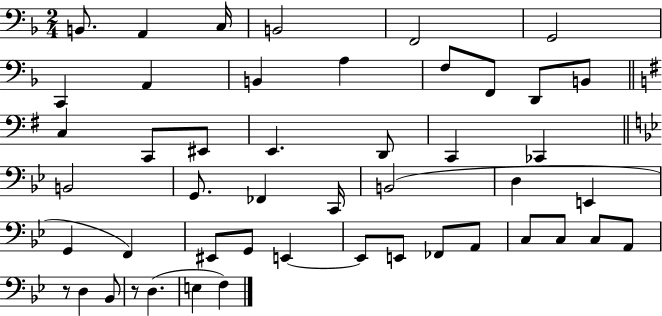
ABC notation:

X:1
T:
M:2/4
L:1/8
K:F clef=bass
=B,,3/2 A,,2 C,/2 | =B,,4 | F,,4 | G,,4 |
C,,2 A,,2 | =B,,2 A,2 | F, F,, D,, =B,, ||
K:G clef=bass
C,2 C,, ^E,, | E,,3 D,, | C,,2 _C,,2 ||
K:Bb clef=bass
=B,,4 | G,,3/2 _F,,2 C,,/2 | (=B,,4 | D,2 =E,,2 |
G,,2 F,,2) | ^E,, G,, =E,,2- | =E,, =E,, _F,, A,, | C, C, C, A,, |
z D,2 B,, | z (D,3 | =E,2 F,2) |]